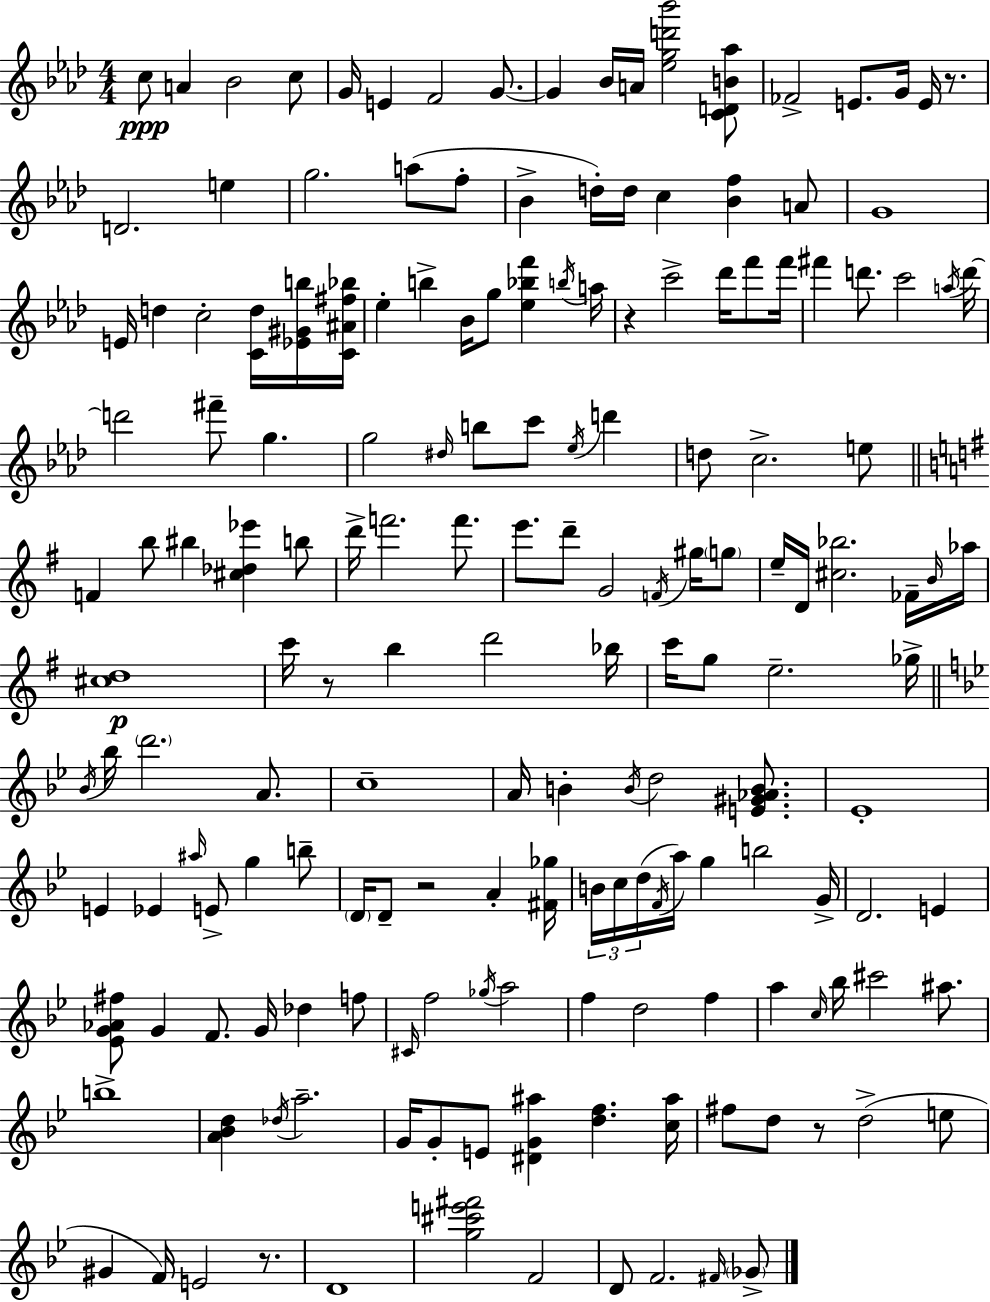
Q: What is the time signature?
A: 4/4